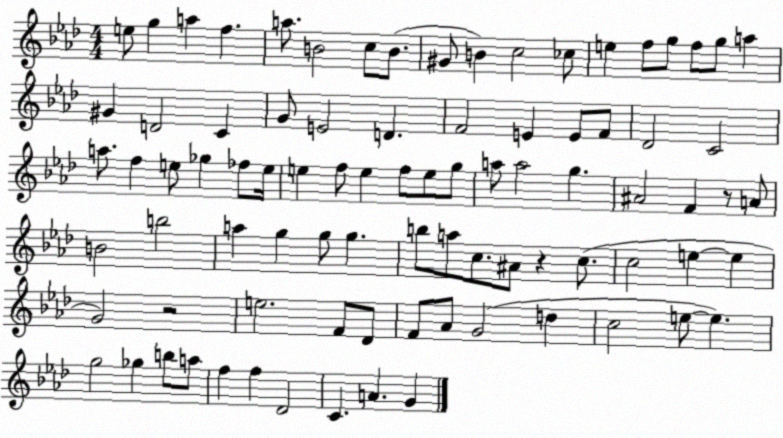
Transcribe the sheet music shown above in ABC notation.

X:1
T:
M:4/4
L:1/8
K:Ab
=e g2 =a2 f3 | =a3/2 =B4 c (=B3/2 | ^G =B2) c4 _c | =e2 f g f g =a2 |
^G2 =D4 C2 | G =E4 =D3 | F4 =E2 =E F | D4 C4 |
=a3/2 f2 =e _g2 _f =e/2 | =e2 f =e2 f =e g | =a =a4 g3 | ^A4 F2 z =A |
=B4 =b4 | =a2 g2 g g3 | =b =a c3/2 ^A z2 (c3/2 | c4 =e2- =e2 |
G4) z4 | =e6 F D | F A (G4 =d2 | c4 =e- =e3) |
g4 _g2 =b =a | f2 f2 D4 | C3 =A3 G2 |]